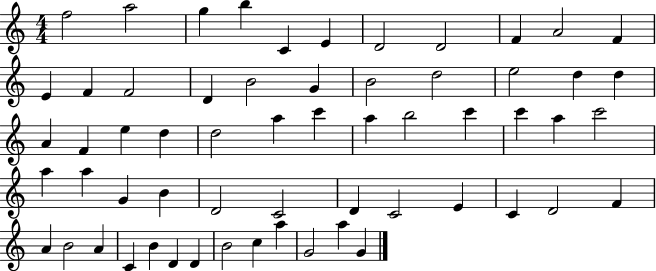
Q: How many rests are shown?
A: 0